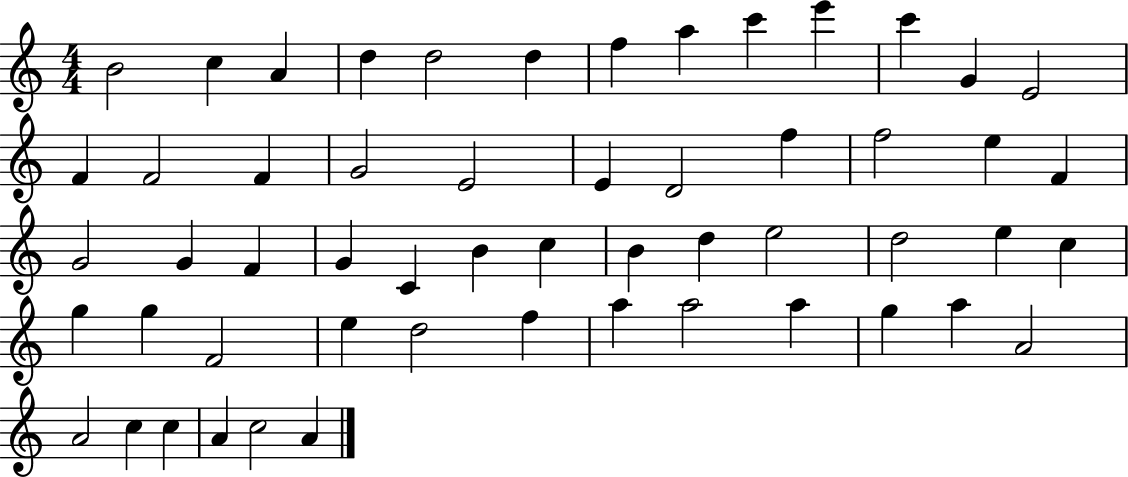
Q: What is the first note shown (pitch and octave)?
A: B4